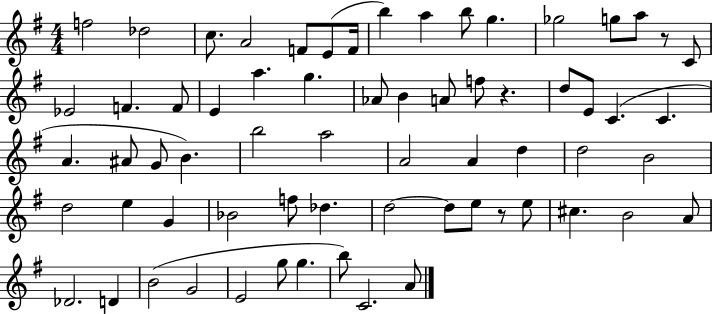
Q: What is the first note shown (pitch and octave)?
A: F5